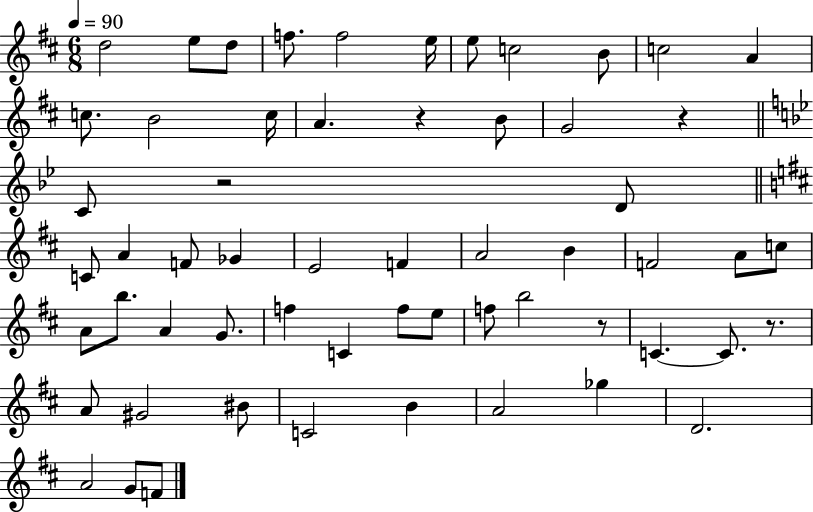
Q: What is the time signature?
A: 6/8